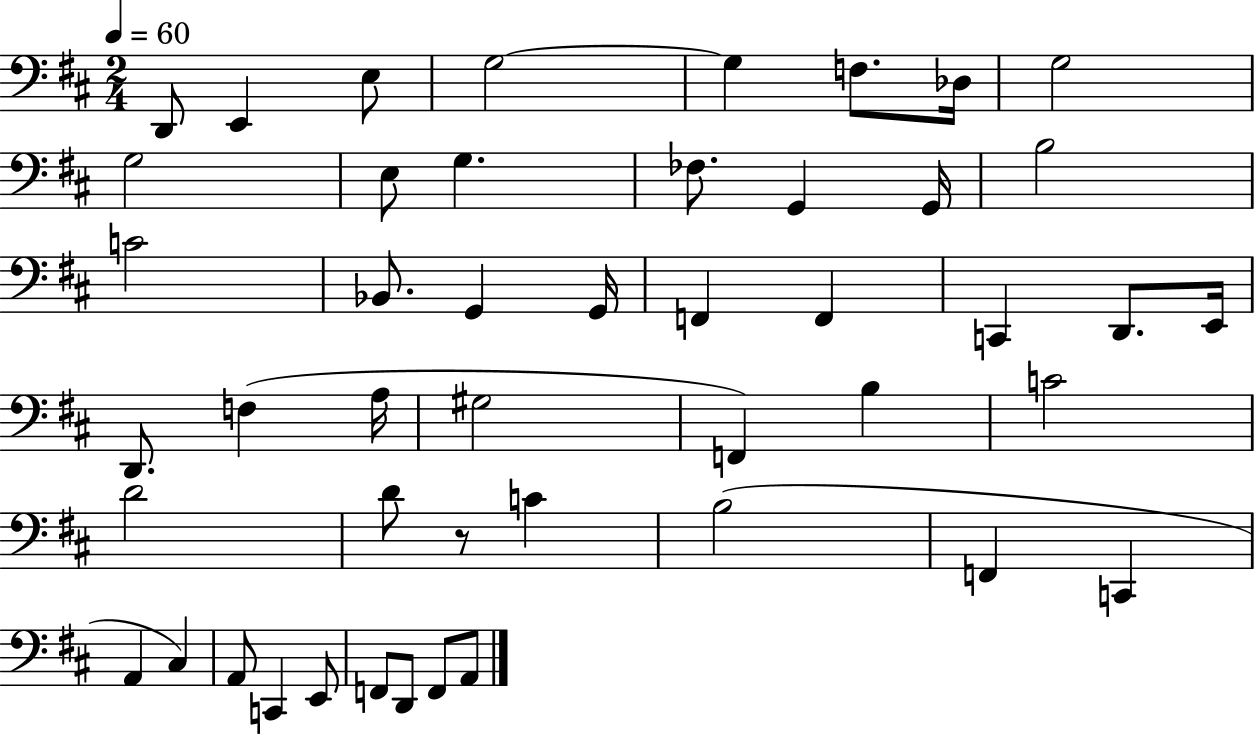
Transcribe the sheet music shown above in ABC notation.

X:1
T:
M:2/4
L:1/8
Q:1/4=60
K:D clef=bass
D,, E,,2 E, | G,4- | G,2 =F,3/2 _D,/2 | G,4 |
G,4 | E, G,3 | _F,3/2 G,,2 G,,/2 | B,4 |
=C4 | _B,,3/2 G,,2 G,,/2 | =F,,2 =F,,2 | =C,,2 D,,3/2 E,,/2 |
D,,3/2 (=F,2 A,/2 | ^G,4 | =F,,2) B,2 | =C4 |
D4 | D z =C2 | (B,4 | =F,,2 =C,,2 |
A,,2 C,2) | A,, =C,,2 E,, | =F,, D,, =F,, A,, |]